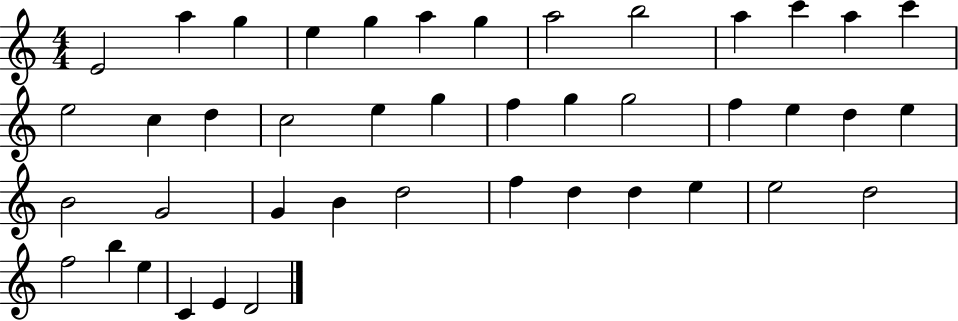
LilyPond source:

{
  \clef treble
  \numericTimeSignature
  \time 4/4
  \key c \major
  e'2 a''4 g''4 | e''4 g''4 a''4 g''4 | a''2 b''2 | a''4 c'''4 a''4 c'''4 | \break e''2 c''4 d''4 | c''2 e''4 g''4 | f''4 g''4 g''2 | f''4 e''4 d''4 e''4 | \break b'2 g'2 | g'4 b'4 d''2 | f''4 d''4 d''4 e''4 | e''2 d''2 | \break f''2 b''4 e''4 | c'4 e'4 d'2 | \bar "|."
}